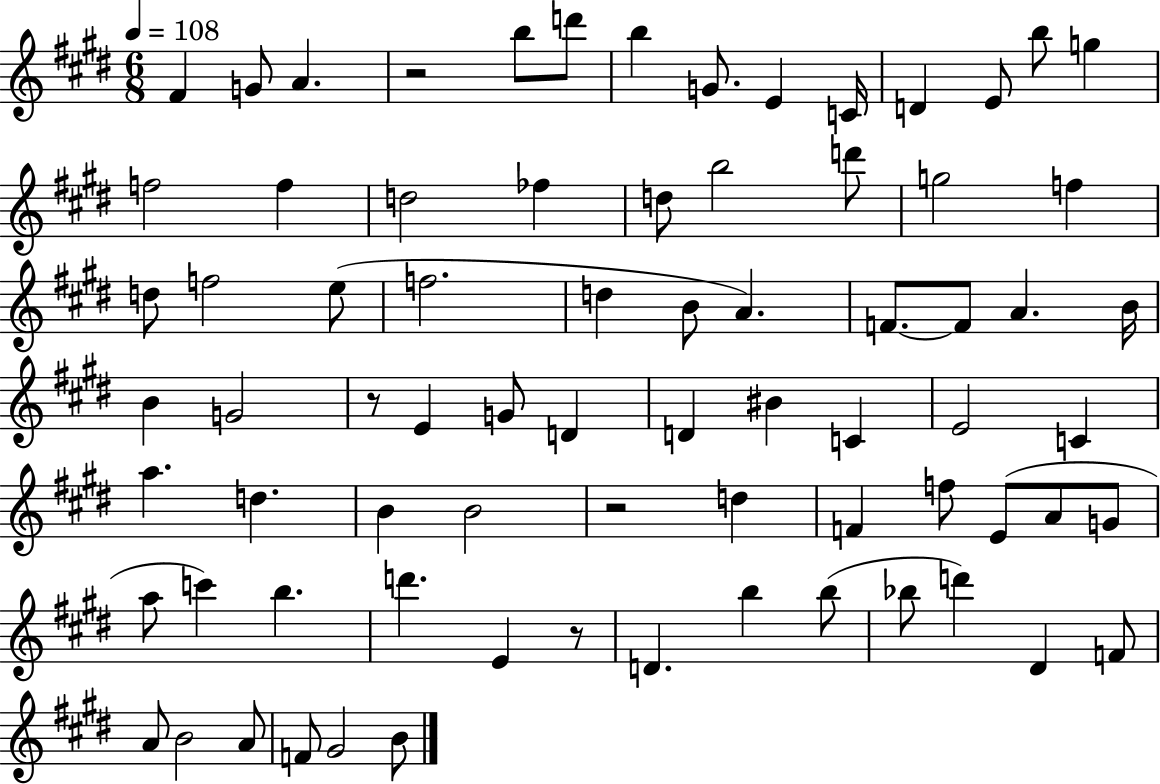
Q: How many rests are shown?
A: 4